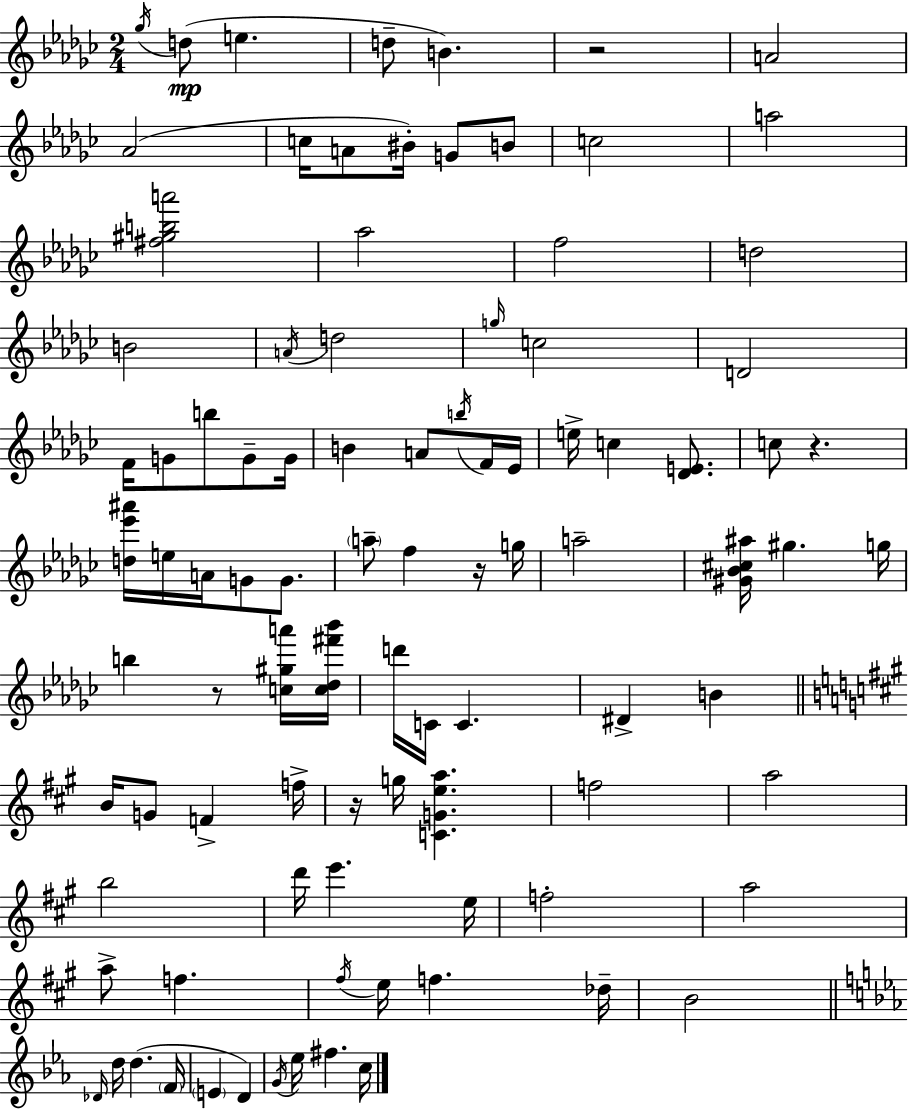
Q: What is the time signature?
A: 2/4